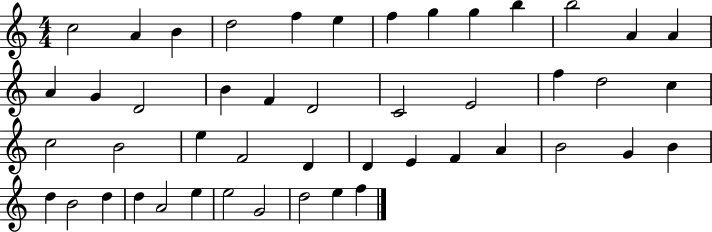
C5/h A4/q B4/q D5/h F5/q E5/q F5/q G5/q G5/q B5/q B5/h A4/q A4/q A4/q G4/q D4/h B4/q F4/q D4/h C4/h E4/h F5/q D5/h C5/q C5/h B4/h E5/q F4/h D4/q D4/q E4/q F4/q A4/q B4/h G4/q B4/q D5/q B4/h D5/q D5/q A4/h E5/q E5/h G4/h D5/h E5/q F5/q